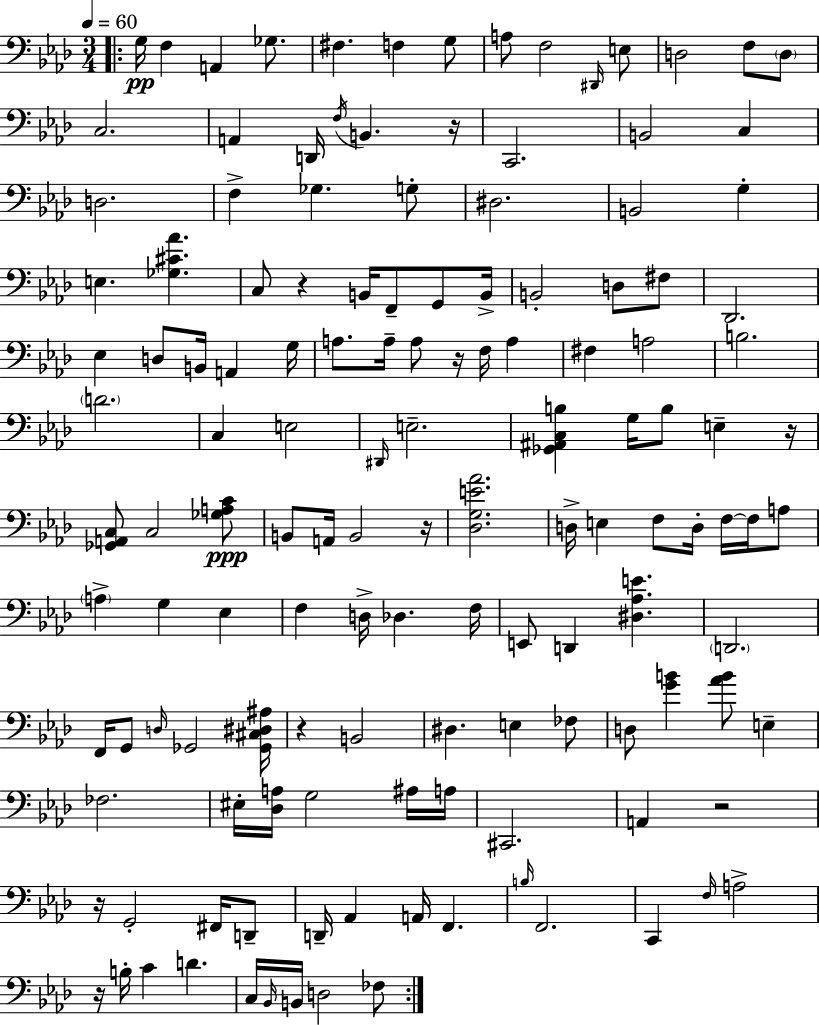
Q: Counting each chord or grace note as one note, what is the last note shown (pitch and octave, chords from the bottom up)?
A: Fb3